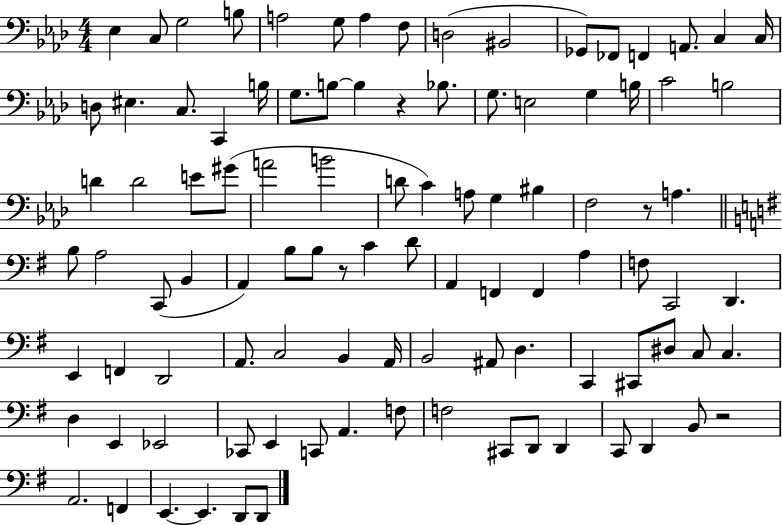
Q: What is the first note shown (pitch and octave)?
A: Eb3